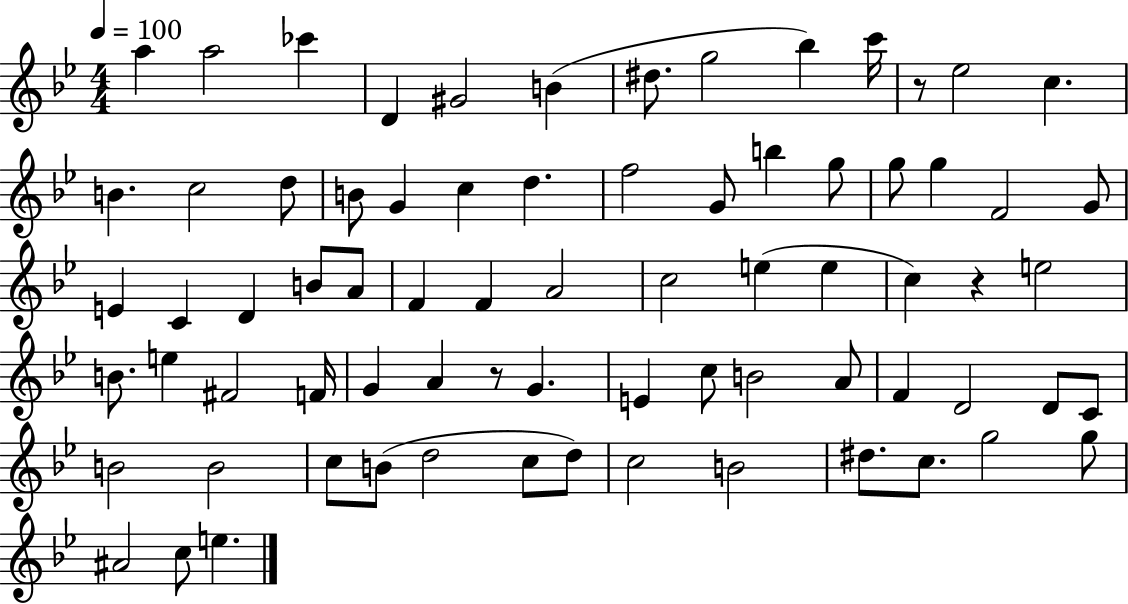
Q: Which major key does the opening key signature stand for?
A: Bb major